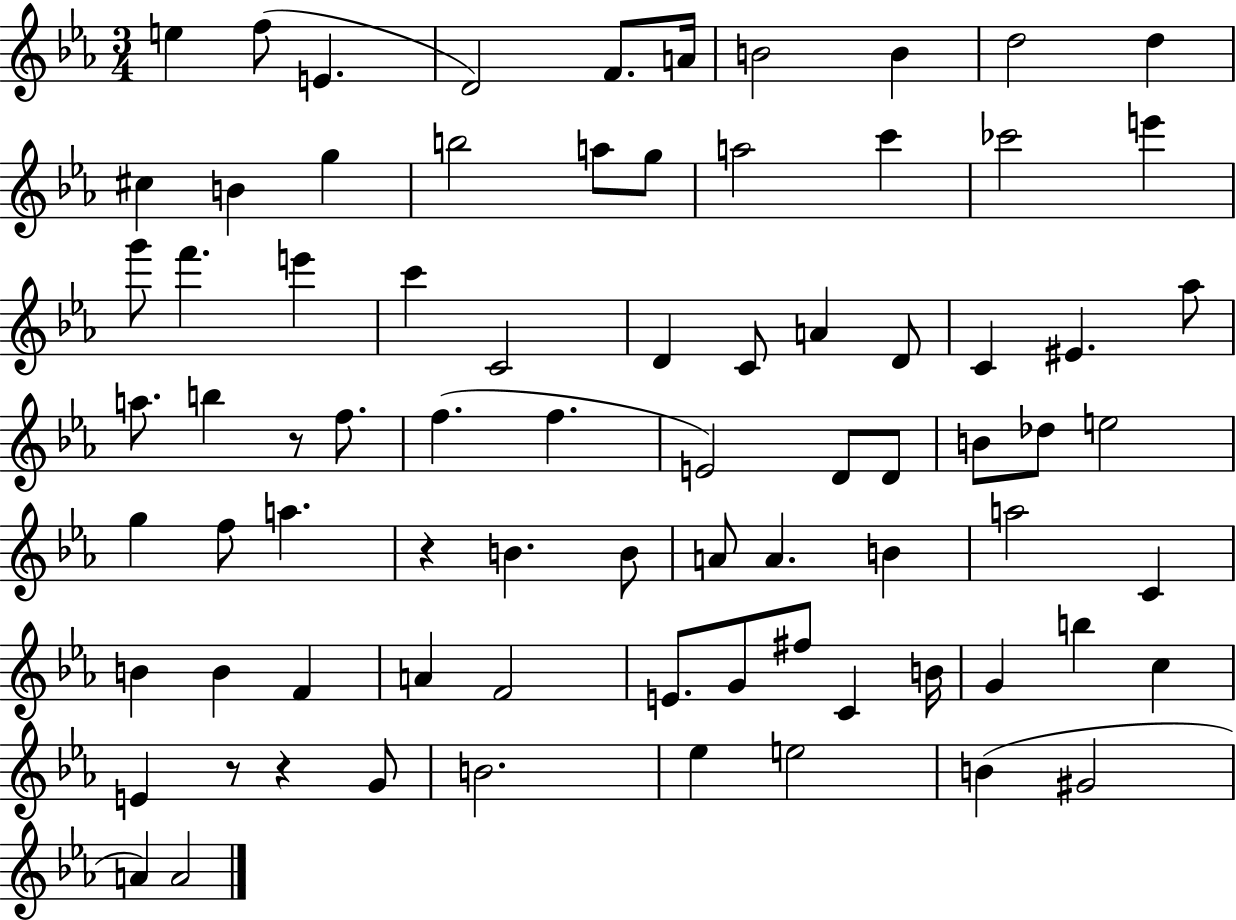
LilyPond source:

{
  \clef treble
  \numericTimeSignature
  \time 3/4
  \key ees \major
  e''4 f''8( e'4. | d'2) f'8. a'16 | b'2 b'4 | d''2 d''4 | \break cis''4 b'4 g''4 | b''2 a''8 g''8 | a''2 c'''4 | ces'''2 e'''4 | \break g'''8 f'''4. e'''4 | c'''4 c'2 | d'4 c'8 a'4 d'8 | c'4 eis'4. aes''8 | \break a''8. b''4 r8 f''8. | f''4.( f''4. | e'2) d'8 d'8 | b'8 des''8 e''2 | \break g''4 f''8 a''4. | r4 b'4. b'8 | a'8 a'4. b'4 | a''2 c'4 | \break b'4 b'4 f'4 | a'4 f'2 | e'8. g'8 fis''8 c'4 b'16 | g'4 b''4 c''4 | \break e'4 r8 r4 g'8 | b'2. | ees''4 e''2 | b'4( gis'2 | \break a'4) a'2 | \bar "|."
}